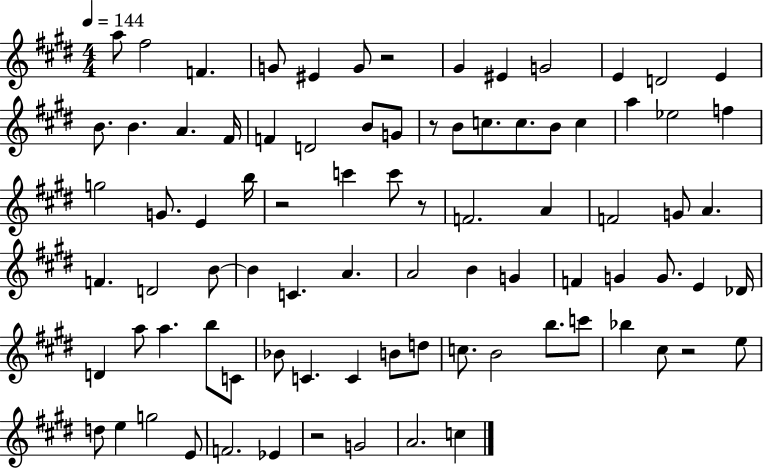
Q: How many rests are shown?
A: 6